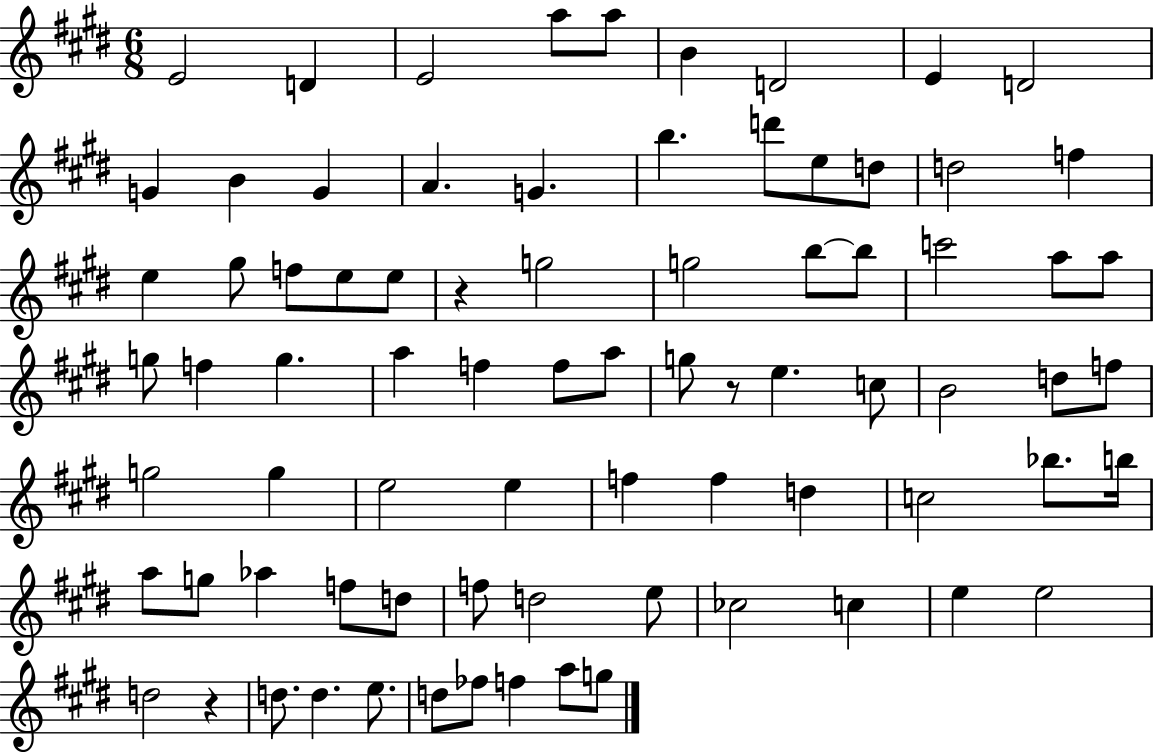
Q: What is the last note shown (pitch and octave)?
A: G5